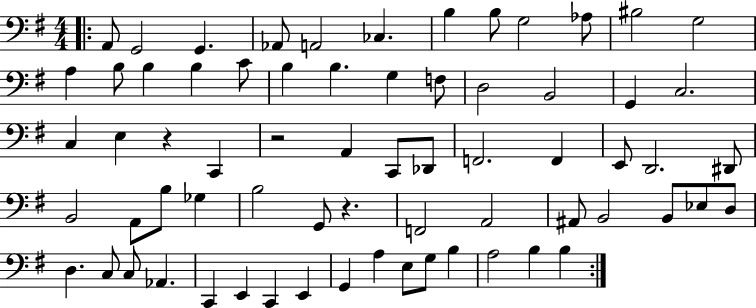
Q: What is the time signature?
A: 4/4